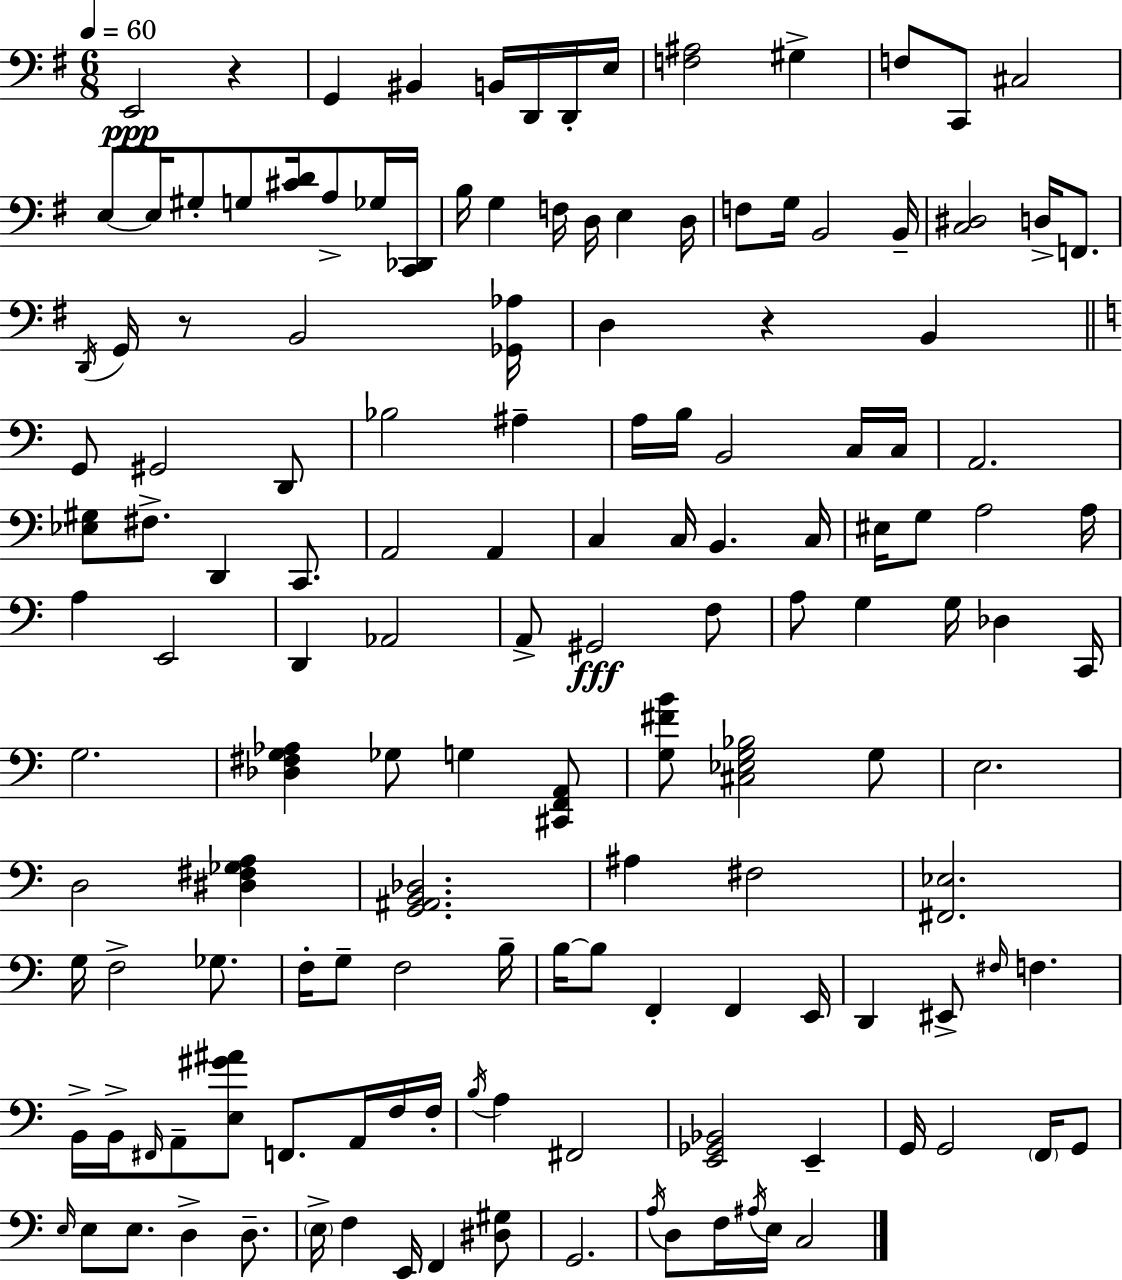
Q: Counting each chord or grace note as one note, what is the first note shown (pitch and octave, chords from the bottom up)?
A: E2